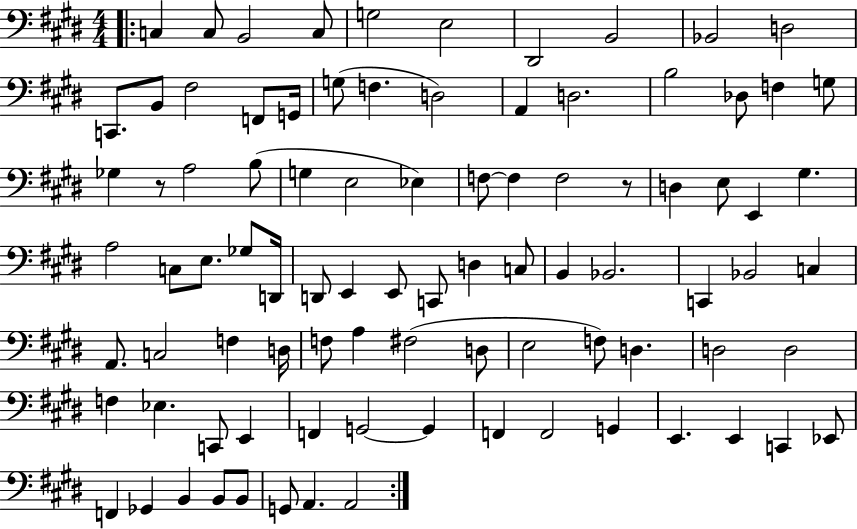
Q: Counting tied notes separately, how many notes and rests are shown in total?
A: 90